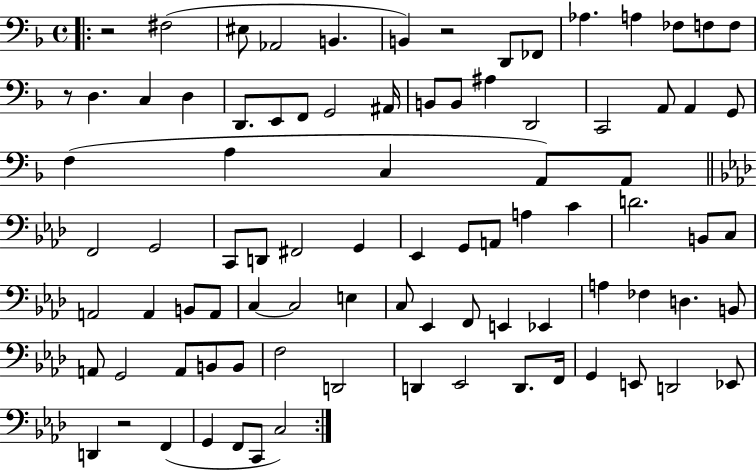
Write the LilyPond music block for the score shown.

{
  \clef bass
  \time 4/4
  \defaultTimeSignature
  \key f \major
  \repeat volta 2 { \bar ".|:" r2 fis2( | eis8 aes,2 b,4. | b,4) r2 d,8 fes,8 | aes4. a4 fes8 f8 f8 | \break r8 d4. c4 d4 | d,8. e,8 f,8 g,2 ais,16 | b,8 b,8 ais4 d,2 | c,2 a,8 a,4 g,8 | \break f4( a4 c4 a,8) a,8 | \bar "||" \break \key f \minor f,2 g,2 | c,8 d,8 fis,2 g,4 | ees,4 g,8 a,8 a4 c'4 | d'2. b,8 c8 | \break a,2 a,4 b,8 a,8 | c4~ c2 e4 | c8 ees,4 f,8 e,4 ees,4 | a4 fes4 d4. b,8 | \break a,8 g,2 a,8 b,8 b,8 | f2 d,2 | d,4 ees,2 d,8. f,16 | g,4 e,8 d,2 ees,8 | \break d,4 r2 f,4( | g,4 f,8 c,8 c2) | }
}